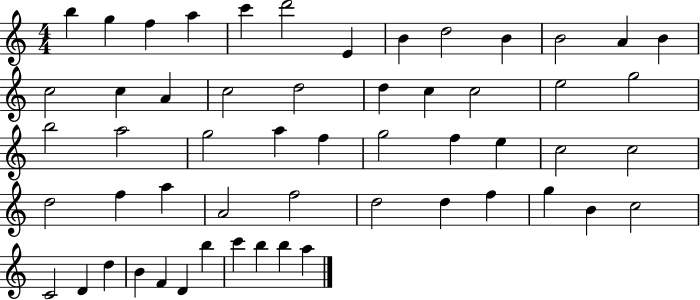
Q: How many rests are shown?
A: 0